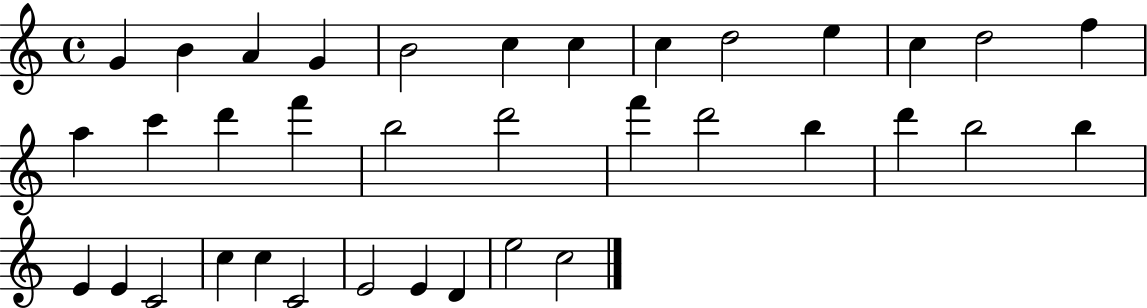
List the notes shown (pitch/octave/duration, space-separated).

G4/q B4/q A4/q G4/q B4/h C5/q C5/q C5/q D5/h E5/q C5/q D5/h F5/q A5/q C6/q D6/q F6/q B5/h D6/h F6/q D6/h B5/q D6/q B5/h B5/q E4/q E4/q C4/h C5/q C5/q C4/h E4/h E4/q D4/q E5/h C5/h